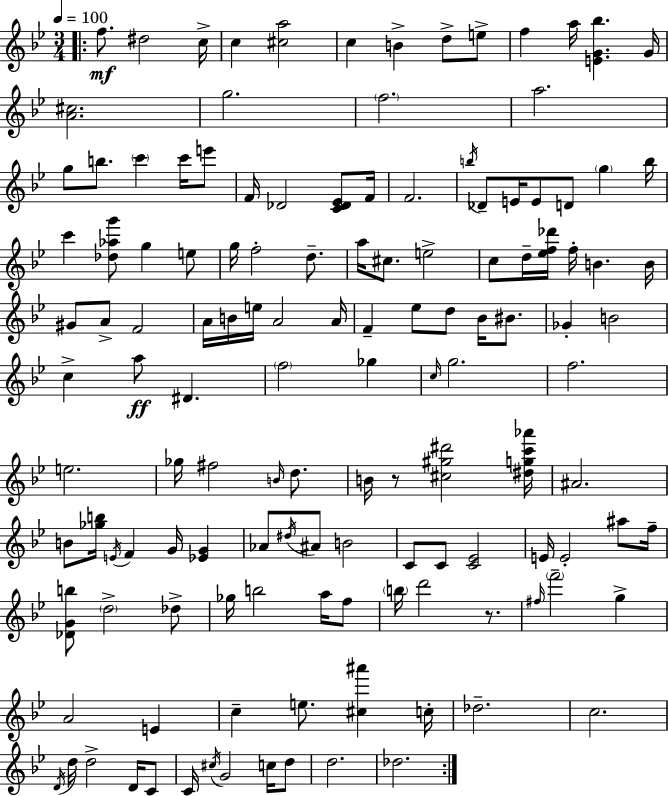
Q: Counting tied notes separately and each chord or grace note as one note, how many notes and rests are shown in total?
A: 133